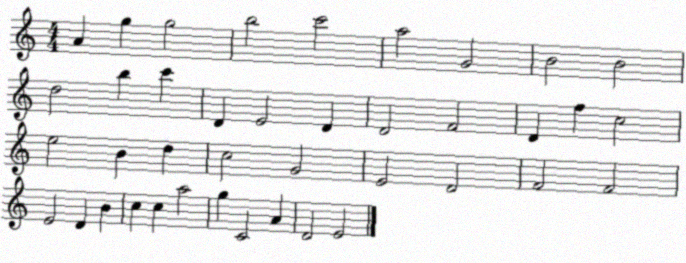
X:1
T:
M:4/4
L:1/8
K:C
A2 g2 g4 | b4 c'4 | a4 G4 | B4 B4 |
d4 b2 c'2 | D2 E4 D2 | D4 F4 | D2 f2 c4 |
e4 B2 d2 | c4 G4 | E4 D4 | F4 F4 |
E4 D2 B2 | c2 c2 a4 | g2 C4 A2 | D4 E4 |]